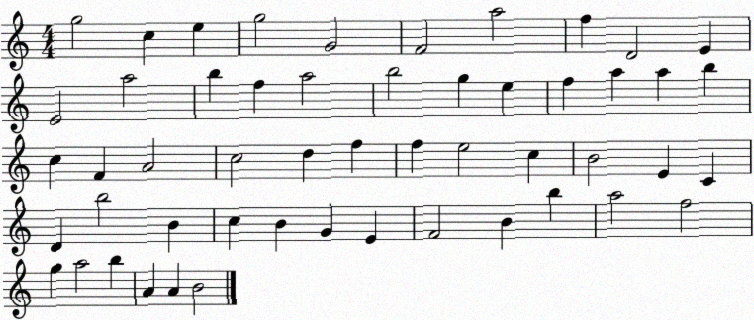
X:1
T:
M:4/4
L:1/8
K:C
g4 c2 e2 | g4 G4 | F4 a4 | f2 D4 E2 |
E4 a4 | b2 f2 a4 | b4 g2 e2 | f2 a2 a2 b2 |
c2 F2 A4 | c4 d2 f2 | f2 e4 c2 | B4 E2 C2 |
D2 b4 B2 | c2 B2 G2 E2 | F4 B2 b2 | a4 f4 |
g2 a4 b2 | A2 A2 B4 |]